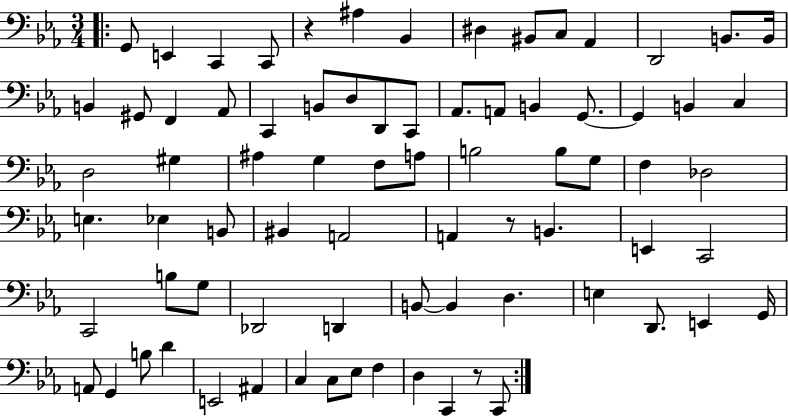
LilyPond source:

{
  \clef bass
  \numericTimeSignature
  \time 3/4
  \key ees \major
  \repeat volta 2 { \bar ".|:" g,8 e,4 c,4 c,8 | r4 ais4 bes,4 | dis4 bis,8 c8 aes,4 | d,2 b,8. b,16 | \break b,4 gis,8 f,4 aes,8 | c,4 b,8 d8 d,8 c,8 | aes,8. a,8 b,4 g,8.~ | g,4 b,4 c4 | \break d2 gis4 | ais4 g4 f8 a8 | b2 b8 g8 | f4 des2 | \break e4. ees4 b,8 | bis,4 a,2 | a,4 r8 b,4. | e,4 c,2 | \break c,2 b8 g8 | des,2 d,4 | b,8~ b,4 d4. | e4 d,8. e,4 g,16 | \break a,8 g,4 b8 d'4 | e,2 ais,4 | c4 c8 ees8 f4 | d4 c,4 r8 c,8 | \break }
}